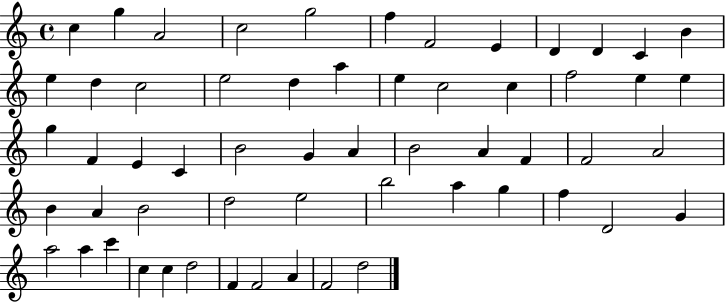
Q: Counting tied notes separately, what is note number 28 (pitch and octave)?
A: C4